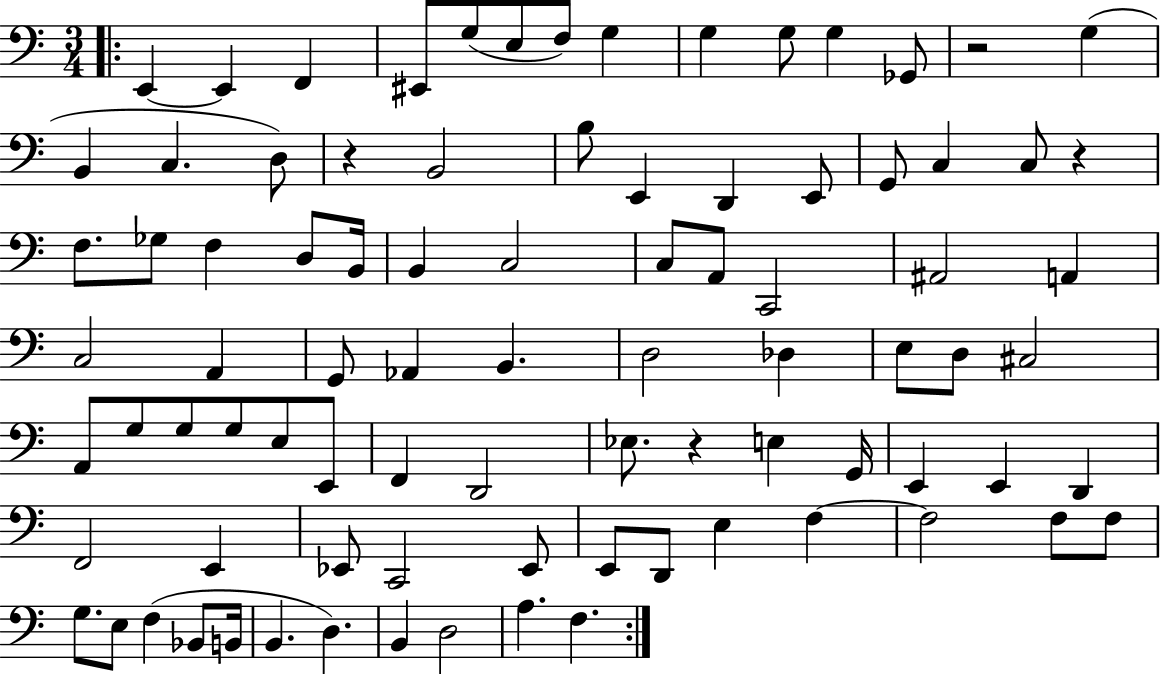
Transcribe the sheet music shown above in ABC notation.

X:1
T:
M:3/4
L:1/8
K:C clef=bass
|: E,,2- E,,2 F,,2 | ^E,, (G, =E, F,) G,2 | G,2 G, G,2 _G,, | z4 (G,2 |
B,,2 C,3 D,) | z2 B,,4 | B, E,,2 D,,2 E,, | G,, C,2 C, z2 |
F,3/2 _G, F,2 D, B,,/2 | B,,2 C,4 | C, A,, C,,4 | ^A,,4 =A,,2 |
C,4 A,,2 | G,, _A,,2 B,,3 | D,4 _D,2 | E, D, ^C,4 |
A,, G, G, G, E, E,, | F,,2 D,,4 | _E,3/2 z2 =E,2 G,,/2 | E,,2 E,,2 D,,2 |
F,,4 E,,2 | _E,, C,,4 _E,, | E,, D,, E,2 F,2- | F,4 F, F, |
G,3/2 E, (F,2 _B,, =B,,/2 | B,,3 D,3) | B,,2 D,4 | A,3 F,3 :|